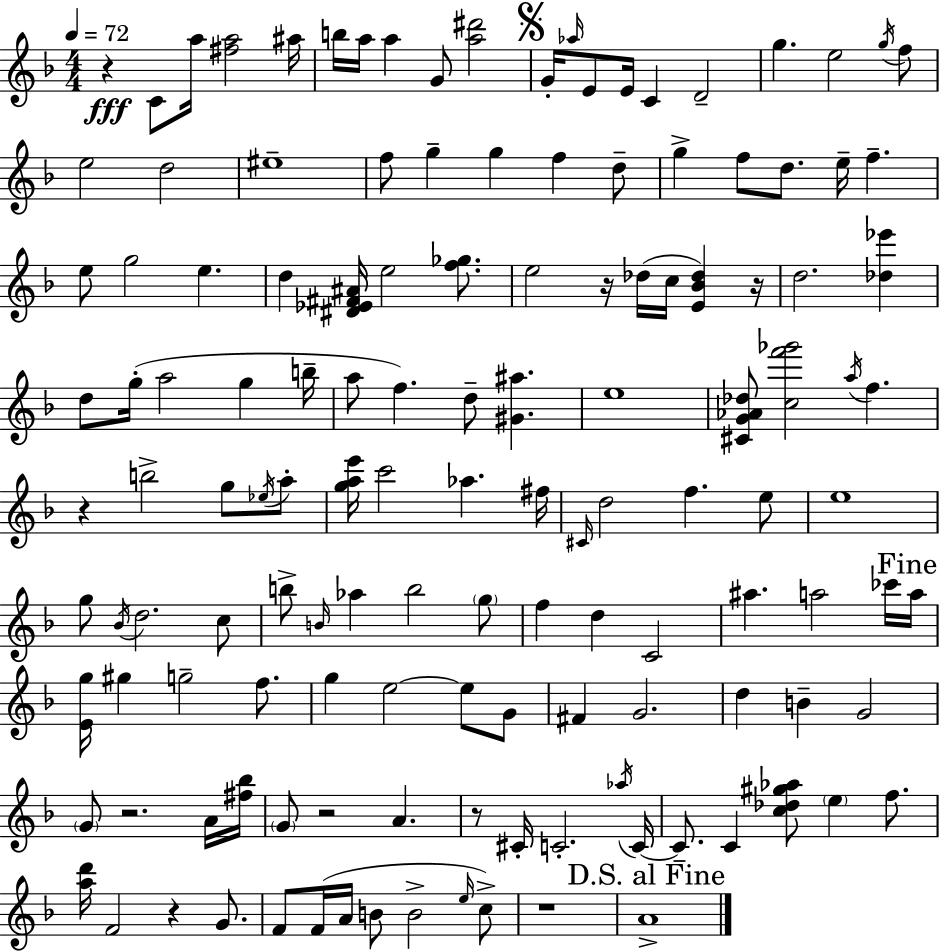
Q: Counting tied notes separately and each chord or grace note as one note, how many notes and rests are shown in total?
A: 135